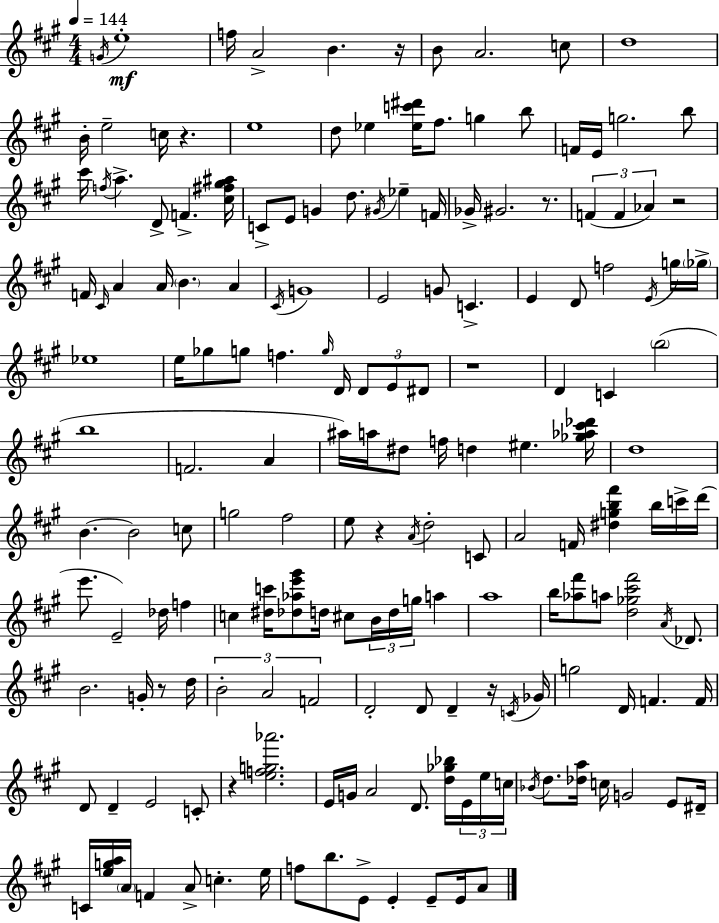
{G4/s} E5/w F5/s A4/h B4/q. R/s B4/e A4/h. C5/e D5/w B4/s E5/h C5/s R/q. E5/w D5/e Eb5/q [Eb5,C6,D#6]/s F#5/e. G5/q B5/e F4/s E4/s G5/h. B5/e C#6/s {F5/s} A5/q. D4/e F4/q. [C#5,F#5,G#5,A#5]/s C4/e E4/e G4/q D5/e. {G#4/s} Eb5/q F4/s Gb4/s G#4/h. R/e. 3(F4/q F4/q Ab4/q) R/h F4/s {C#4/s} A4/q A4/s B4/q. A4/q {C#4/s} G4/w E4/h G4/e C4/q. E4/q D4/e F5/h {E4/s} G5/s Gb5/s Eb5/w E5/s Gb5/e G5/e F5/q. {G5/s} D4/s 3(D4/e E4/e D#4/e) R/w D4/q C4/q B5/h B5/w F4/h. A4/q A#5/s A5/s D#5/e F5/s D5/q E#5/q. [Gb5,Ab5,C#6,Db6]/s D5/w B4/q. B4/h C5/e G5/h F#5/h E5/e R/q {A4/s} D5/h C4/e A4/h F4/s [D#5,G5,B5,F#6]/q B5/s C6/s D6/s E6/e. E4/h Db5/s F5/q C5/q [D#5,C6]/s [Db5,Ab5,E6,G#6]/e D5/s C#5/e 3(B4/s D5/s G5/s) A5/q A5/w B5/s [Ab5,F#6]/e A5/e [D5,Gb5,C#6,F#6]/h {A4/s} Db4/e. B4/h. G4/s R/e D5/s 3(B4/h A4/h F4/h) D4/h D4/e D4/q R/s {C4/s} Gb4/s G5/h D4/s F4/q. F4/s D4/e D4/q E4/h C4/e R/q [E5,F5,G5,Ab6]/h. E4/s G4/s A4/h D4/e. [D5,Gb5,Bb5]/s 3(E4/s E5/s C5/s) {Bb4/s} D5/e. [Db5,A5]/s C5/s G4/h E4/e D#4/s C4/s [E5,G5,A5]/s A4/s F4/q A4/e C5/q. E5/s F5/e B5/e. E4/e E4/q E4/e E4/s A4/e